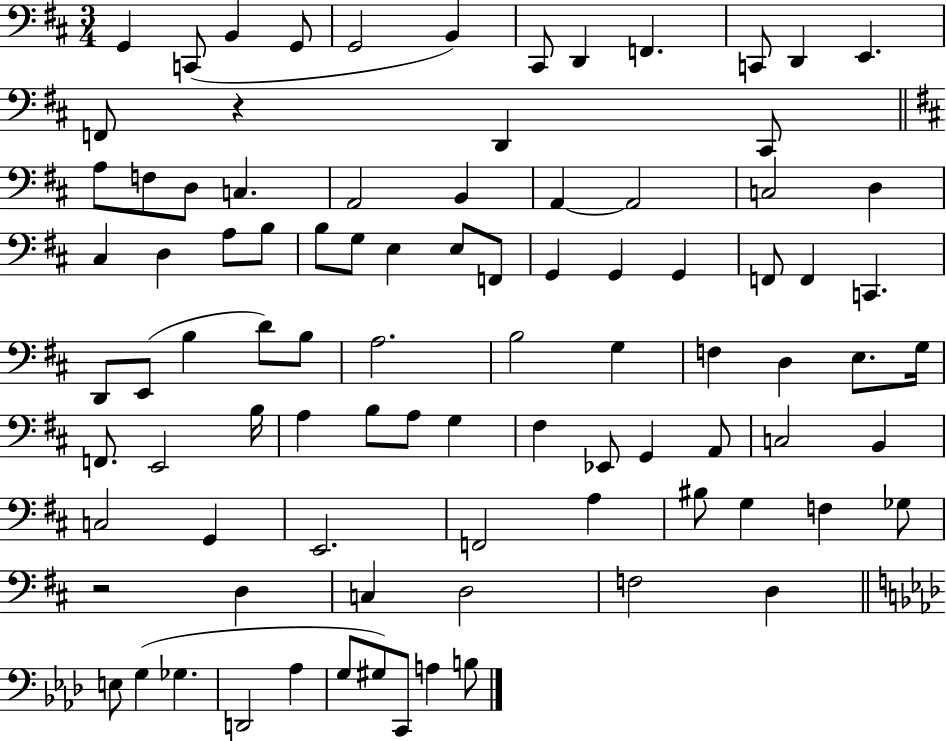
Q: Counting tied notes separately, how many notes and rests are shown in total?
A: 91